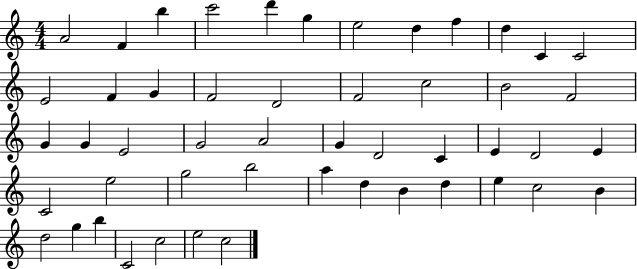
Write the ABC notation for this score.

X:1
T:
M:4/4
L:1/8
K:C
A4 F2 b2 | c'4 d'2 g2 | e4 d2 f2 | d2 C2 C4 |
E4 F2 G2 | F4 D4 | F4 c4 | B4 F4 |
G2 G2 E4 | G4 A4 | G2 D4 C2 | E2 D4 E2 |
C4 e4 | g4 b4 | a2 d2 B2 d2 | e2 c4 B2 |
d4 g2 b2 | C4 c4 | e4 c4 |]